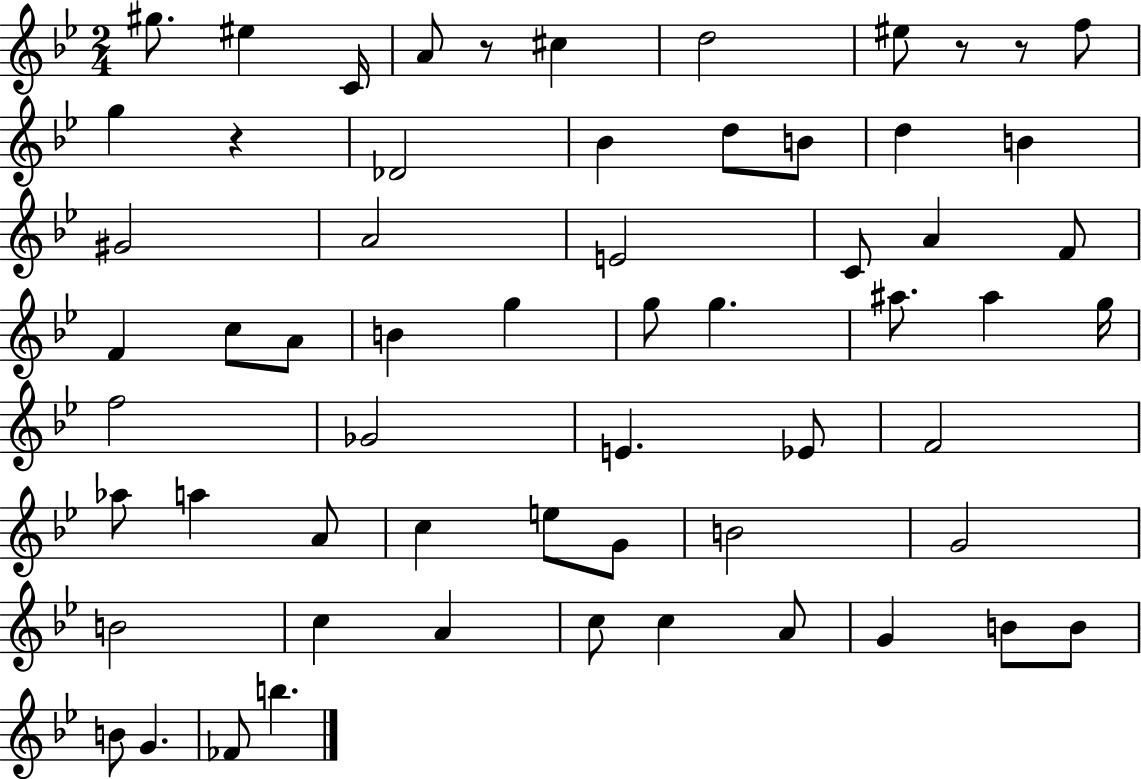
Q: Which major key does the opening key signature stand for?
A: Bb major